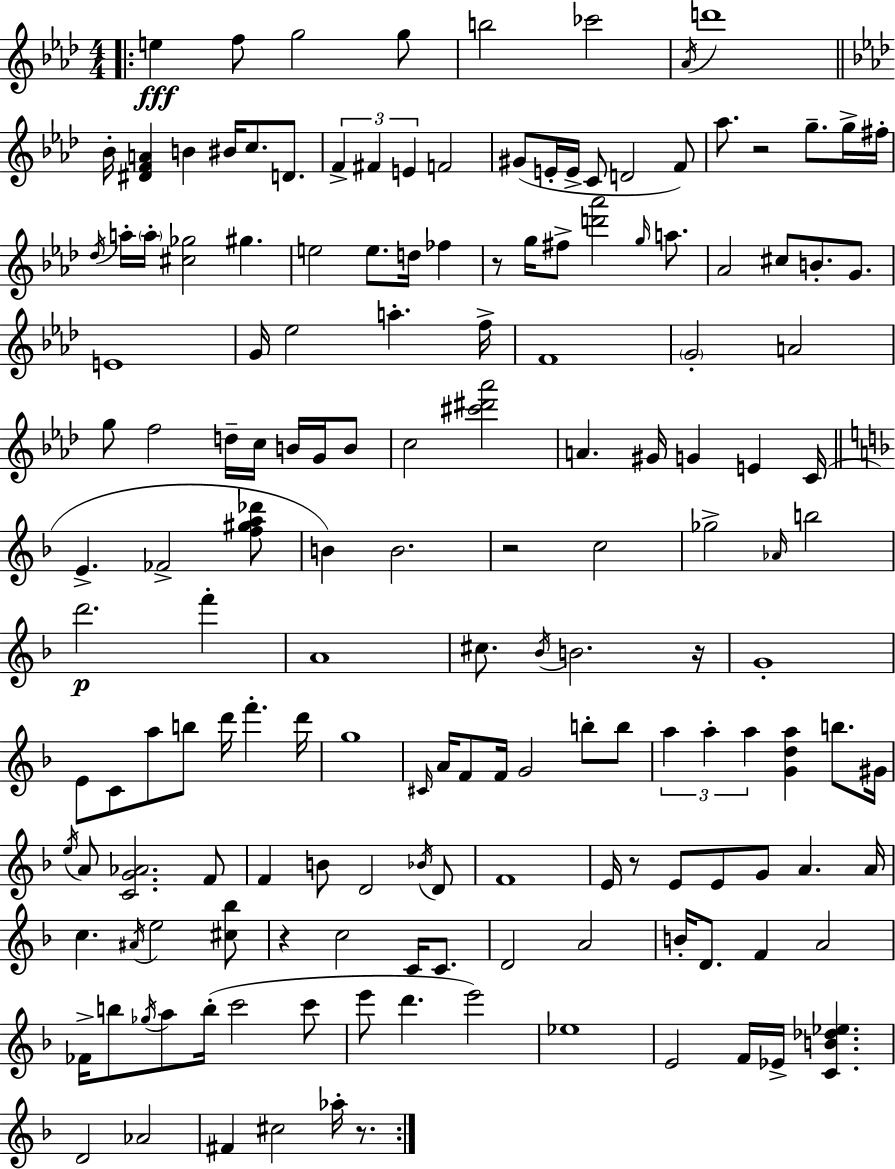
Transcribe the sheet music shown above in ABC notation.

X:1
T:
M:4/4
L:1/8
K:Fm
|: !fff!=e2 f g4 g | =b4 _c'4 | {/A/2} =d'8 ||
K:Ab
.B/2 [^DF=A]2 =B2 ^B/2 c3/2 =D3/2 | (3!accent!F2 ^F2 =E2 =F4 | (^G .=E/2 !accent!=E/2 C =D4 F) | a3/2 z4 !tenuto!g3/2 !accent!g/2 .^f/2 |
{/d/2} .=a/2 .=a/2 [^c_g]4 ^g3 | =e4 =e3/2 =d/2 _f2 | z g/2 !accent!^f [=d'a']4 {g/2} =a3/2 | A4 ^c .=B3/2 G3/2 |
=E8 | G/2 e4 .=a3 !accent!f/2 | F8 | .G4 =A4 |
g f4 !tenuto!=d/2 c/2 =B/2 G/2 =B | c4 [^c'^d'a']4 | =A3 ^G/2 =G2 =E2 (C/2 ||
K:F
!accent!E3 !accent!_F4 [=f^ga_d'] | =B2) =B6 | z4 c4 | !accent!_g4 {_A/2} =b4 |
!p!d'6 .f'2 | A8 | ^c3/2 {/B/2} =B6 z/2 | .G8 |
E C a =b d'/2 .f'3 d'/2 | g8 | {^C/2} A/2 F F/2 G4 .=b =b | (3a2 .a2 a2 [Gda]2 =b3/2 ^G/2 |
{/e/2} A [CG_A]6 F | F2 =B D4 {/_B/2} D | F8 | E/2 z E E G A3 A/2 |
c3 {/^A/2} e4 [^cb] | z2 c4 C/2 C3/2 | D4 A4 | .=B/2 D3/2 F2 A4 |
!accent!_F/2 =b {/_g/2} a (.=b/2 c'4 c' | e' d'3 e'4) | _e8 | E4 F/2 !accent!_E/2 [C=B_d_e]3 |
D4 _A4 | ^F2 ^c4 ._a/2 z3/2 :|